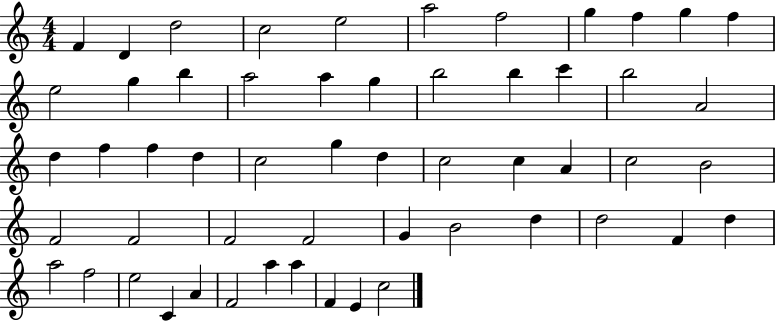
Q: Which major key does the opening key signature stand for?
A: C major